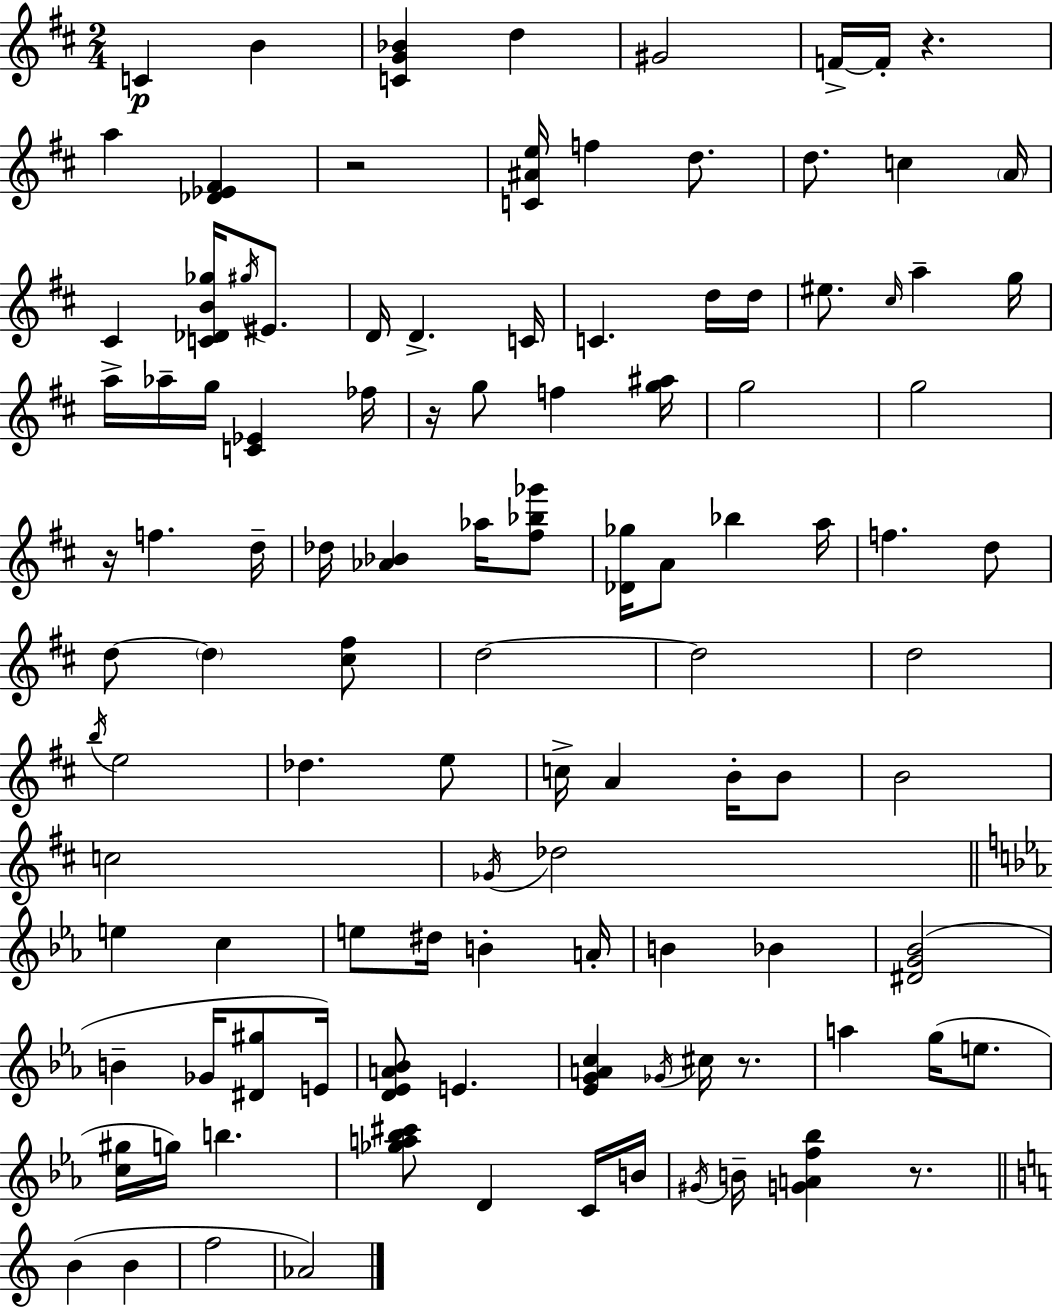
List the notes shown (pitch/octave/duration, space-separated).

C4/q B4/q [C4,G4,Bb4]/q D5/q G#4/h F4/s F4/s R/q. A5/q [Db4,Eb4,F#4]/q R/h [C4,A#4,E5]/s F5/q D5/e. D5/e. C5/q A4/s C#4/q [C4,Db4,B4,Gb5]/s {G#5/s} E#4/e. D4/s D4/q. C4/s C4/q. D5/s D5/s E#5/e. {C#5/s} A5/q G5/s A5/s Ab5/s G5/s [C4,Eb4]/q Fb5/s R/s G5/e F5/q [G5,A#5]/s G5/h G5/h R/s F5/q. D5/s Db5/s [Ab4,Bb4]/q Ab5/s [F#5,Bb5,Gb6]/e [Db4,Gb5]/s A4/e Bb5/q A5/s F5/q. D5/e D5/e D5/q [C#5,F#5]/e D5/h D5/h D5/h {B5/s} E5/h Db5/q. E5/e C5/s A4/q B4/s B4/e B4/h C5/h {Gb4/s} Db5/h E5/q C5/q E5/e D#5/s B4/q A4/s B4/q Bb4/q [D#4,G4,Bb4]/h B4/q Gb4/s [D#4,G#5]/e E4/s [D4,Eb4,A4,Bb4]/e E4/q. [Eb4,G4,A4,C5]/q {Gb4/s} C#5/s R/e. A5/q G5/s E5/e. [C5,G#5]/s G5/s B5/q. [Gb5,A5,Bb5,C#6]/e D4/q C4/s B4/s {G#4/s} B4/s [G4,A4,F5,Bb5]/q R/e. B4/q B4/q F5/h Ab4/h